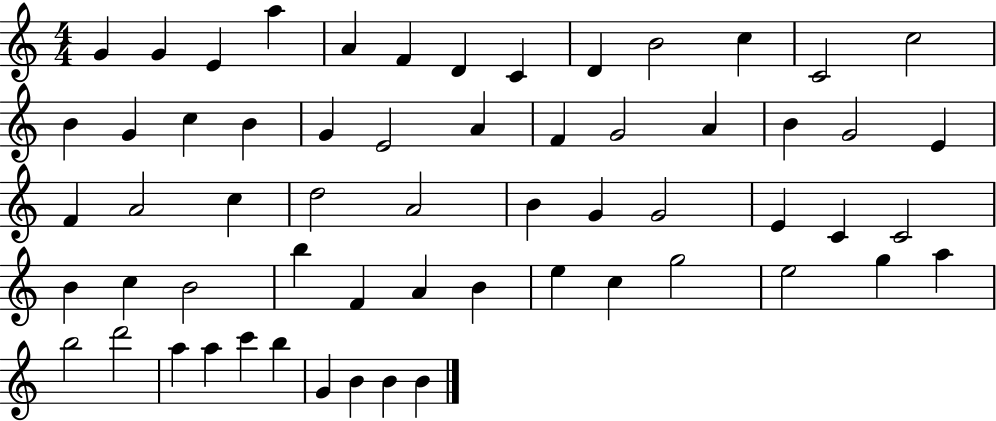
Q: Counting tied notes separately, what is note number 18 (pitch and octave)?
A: G4